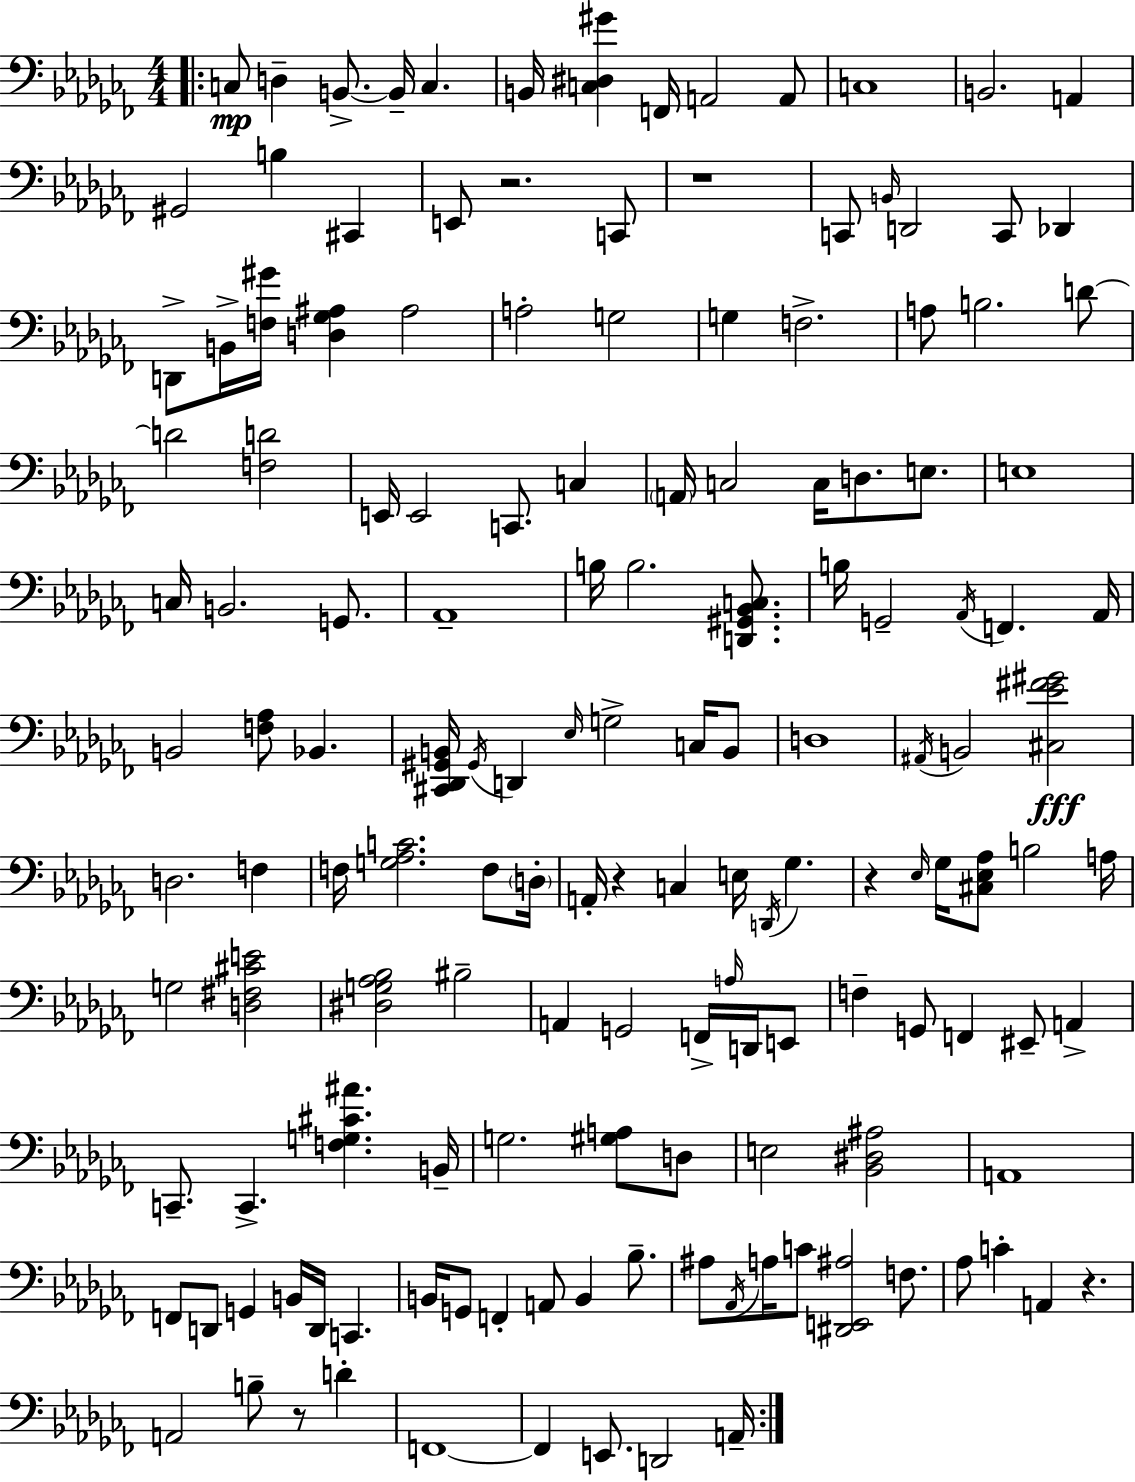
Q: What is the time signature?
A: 4/4